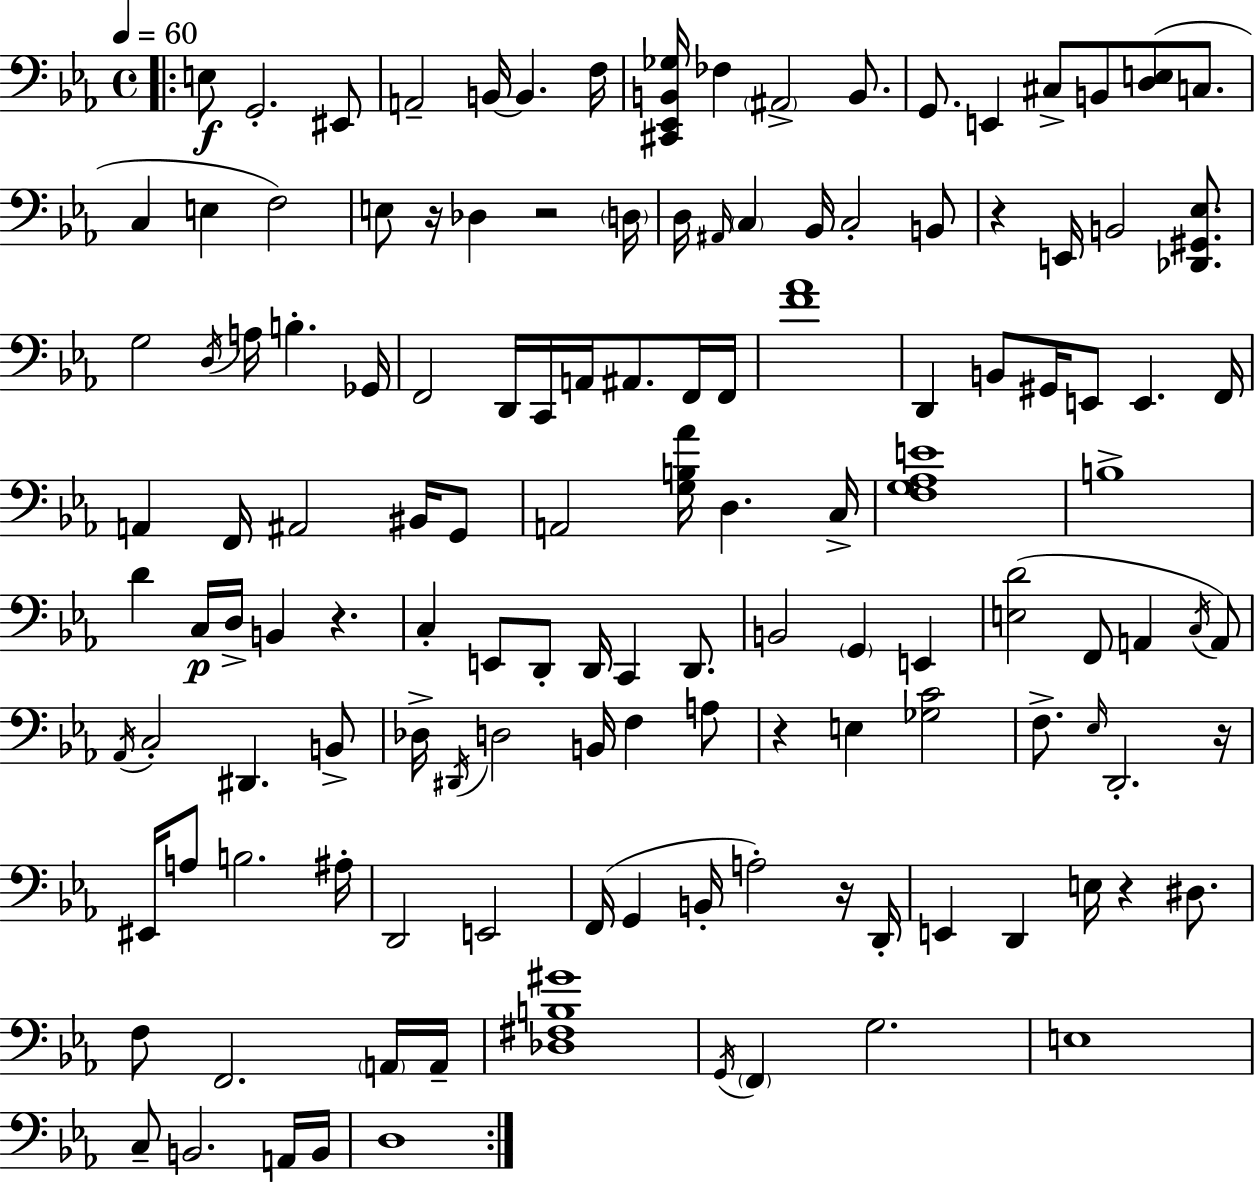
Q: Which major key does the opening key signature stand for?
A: Eb major